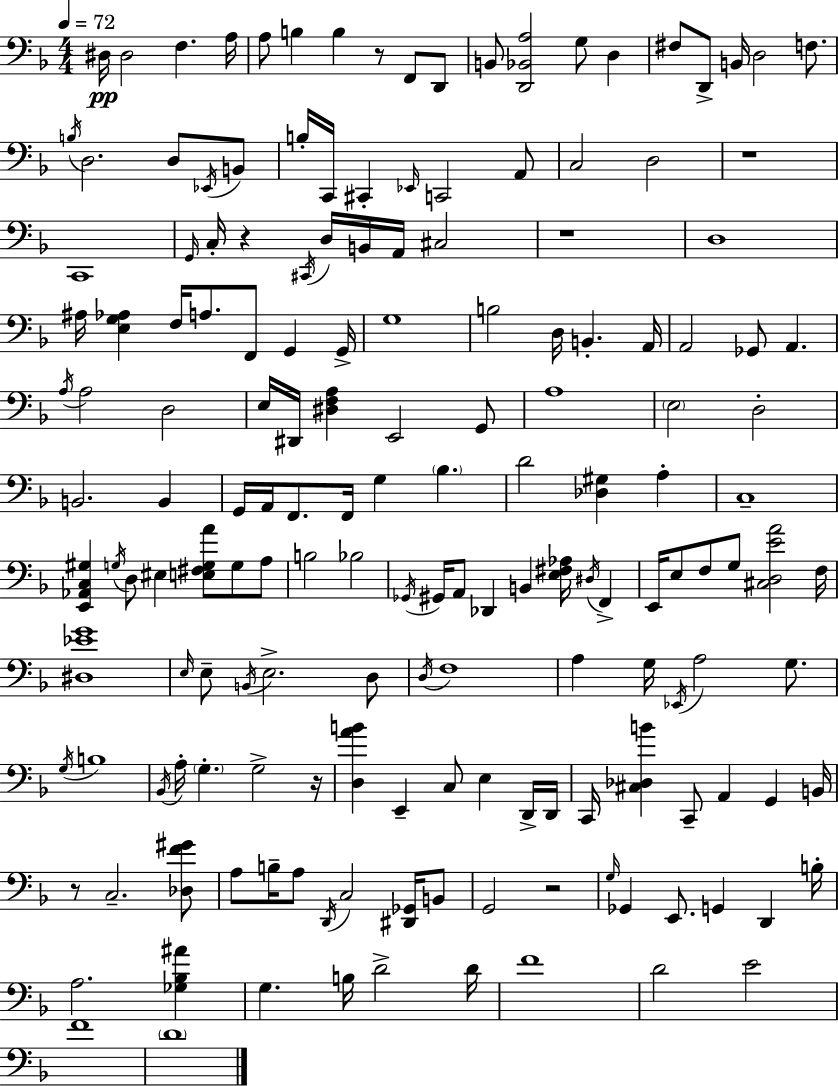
D#3/s D#3/h F3/q. A3/s A3/e B3/q B3/q R/e F2/e D2/e B2/e [D2,Bb2,A3]/h G3/e D3/q F#3/e D2/e B2/s D3/h F3/e. {B3/s} D3/h. D3/e {Eb2/s} B2/e B3/s C2/s C#2/q {Eb2/s} C2/h A2/e C3/h D3/h R/w C2/w {G2/s} C3/s R/q {C#2/s} D3/s B2/s A2/s C#3/h R/w D3/w A#3/s [E3,G3,Ab3]/q F3/s A3/e. F2/e G2/q G2/s G3/w B3/h D3/s B2/q. A2/s A2/h Gb2/e A2/q. {A3/s} A3/h D3/h E3/s D#2/s [D#3,F3,A3]/q E2/h G2/e A3/w E3/h D3/h B2/h. B2/q G2/s A2/s F2/e. F2/s G3/q Bb3/q. D4/h [Db3,G#3]/q A3/q C3/w [E2,Ab2,C3,G#3]/q {G3/s} D3/e E#3/q [E3,F#3,G3,A4]/e G3/e A3/e B3/h Bb3/h {Gb2/s} G#2/s A2/e Db2/q B2/q [E3,F#3,Ab3]/s {D#3/s} F2/q E2/s E3/e F3/e G3/e [C#3,D3,E4,A4]/h F3/s [D#3,Eb4,G4]/w {E3/s} E3/e {B2/s} E3/h. D3/e {D3/s} F3/w A3/q G3/s {Eb2/s} A3/h G3/e. {G3/s} B3/w {Bb2/s} A3/s G3/q. G3/h R/s [D3,A4,B4]/q E2/q C3/e E3/q D2/s D2/s C2/s [C#3,Db3,B4]/q C2/e A2/q G2/q B2/s R/e C3/h. [Db3,F4,G#4]/e A3/e B3/s A3/e {D2/s} C3/h [D#2,Gb2]/s B2/e G2/h R/h {G3/s} Gb2/q E2/e. G2/q D2/q B3/s A3/h. [Gb3,Bb3,A#4]/q G3/q. B3/s D4/h D4/s F4/w D4/h E4/h F4/w D4/w